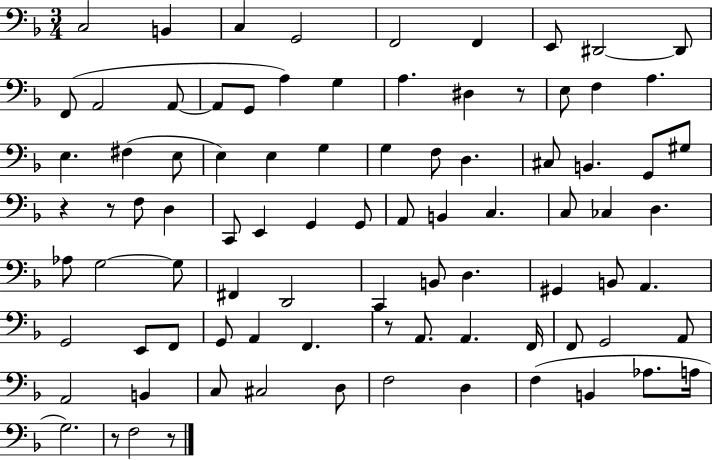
C3/h B2/q C3/q G2/h F2/h F2/q E2/e D#2/h D#2/e F2/e A2/h A2/e A2/e G2/e A3/q G3/q A3/q. D#3/q R/e E3/e F3/q A3/q. E3/q. F#3/q E3/e E3/q E3/q G3/q G3/q F3/e D3/q. C#3/e B2/q. G2/e G#3/e R/q R/e F3/e D3/q C2/e E2/q G2/q G2/e A2/e B2/q C3/q. C3/e Cb3/q D3/q. Ab3/e G3/h G3/e F#2/q D2/h C2/q B2/e D3/q. G#2/q B2/e A2/q. G2/h E2/e F2/e G2/e A2/q F2/q. R/e A2/e. A2/q. F2/s F2/e G2/h A2/e A2/h B2/q C3/e C#3/h D3/e F3/h D3/q F3/q B2/q Ab3/e. A3/s G3/h. R/e F3/h R/e